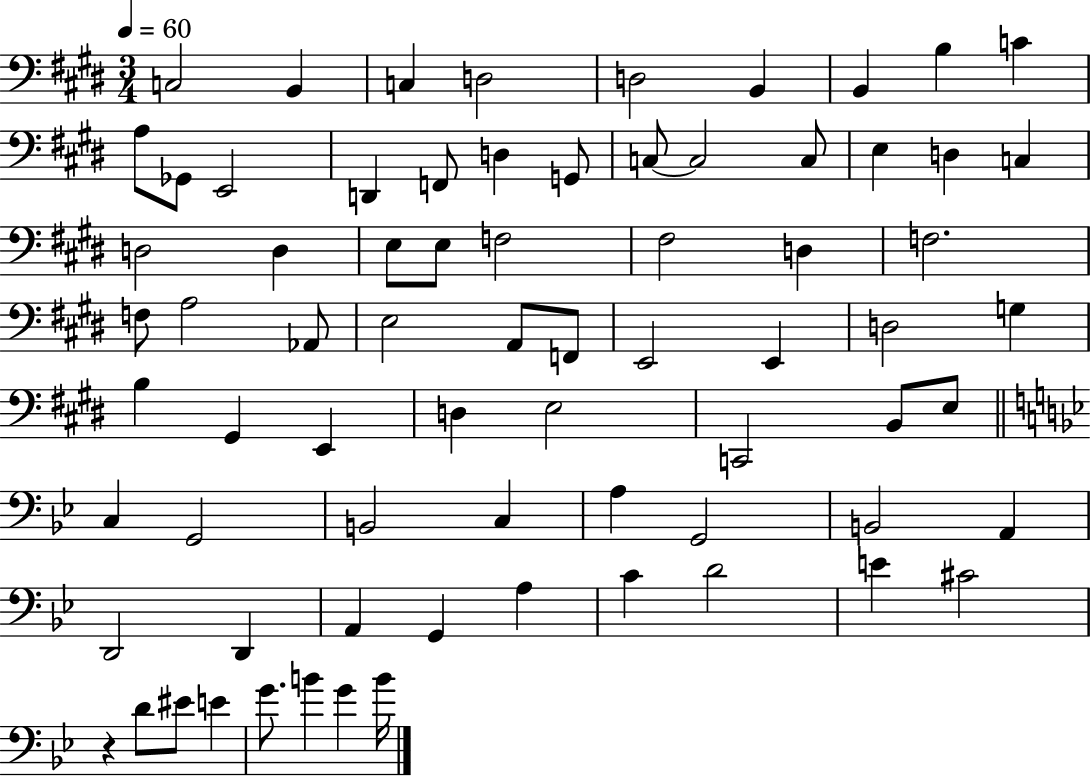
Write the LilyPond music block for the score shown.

{
  \clef bass
  \numericTimeSignature
  \time 3/4
  \key e \major
  \tempo 4 = 60
  c2 b,4 | c4 d2 | d2 b,4 | b,4 b4 c'4 | \break a8 ges,8 e,2 | d,4 f,8 d4 g,8 | c8~ c2 c8 | e4 d4 c4 | \break d2 d4 | e8 e8 f2 | fis2 d4 | f2. | \break f8 a2 aes,8 | e2 a,8 f,8 | e,2 e,4 | d2 g4 | \break b4 gis,4 e,4 | d4 e2 | c,2 b,8 e8 | \bar "||" \break \key g \minor c4 g,2 | b,2 c4 | a4 g,2 | b,2 a,4 | \break d,2 d,4 | a,4 g,4 a4 | c'4 d'2 | e'4 cis'2 | \break r4 d'8 eis'8 e'4 | g'8. b'4 g'4 b'16 | \bar "|."
}